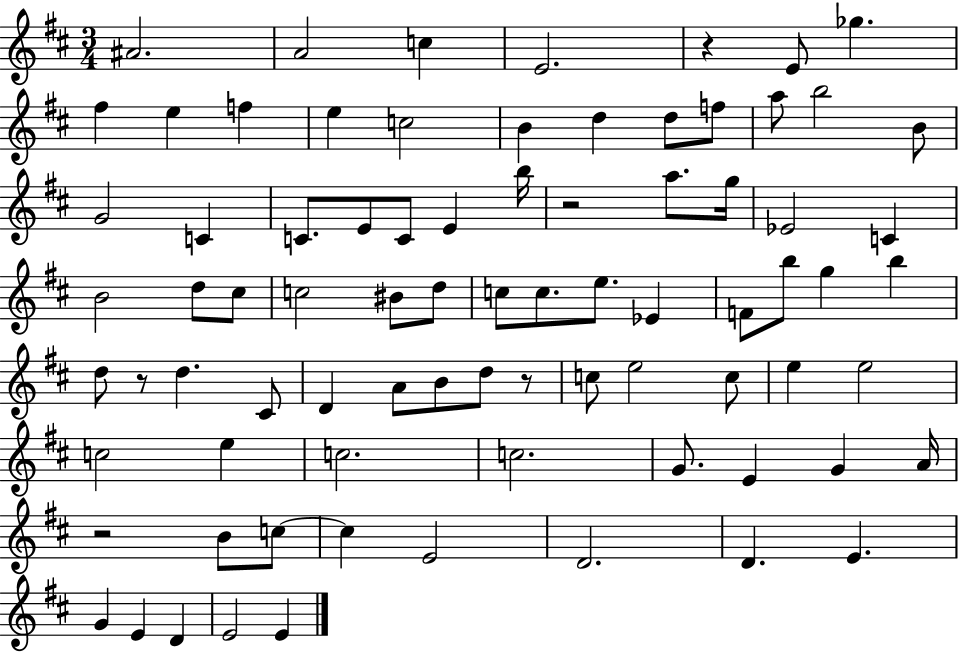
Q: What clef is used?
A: treble